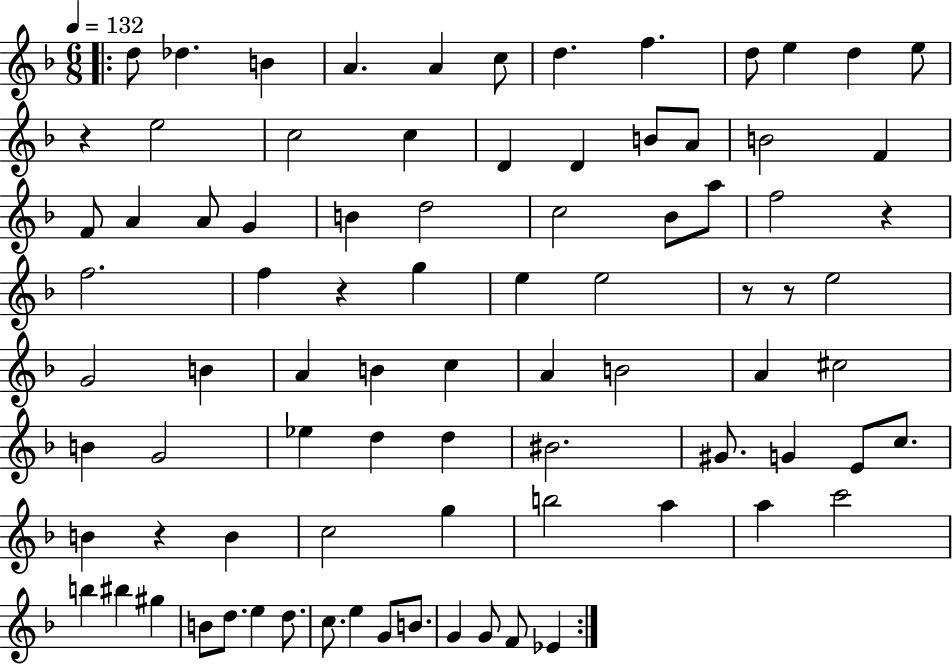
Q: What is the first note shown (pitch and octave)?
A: D5